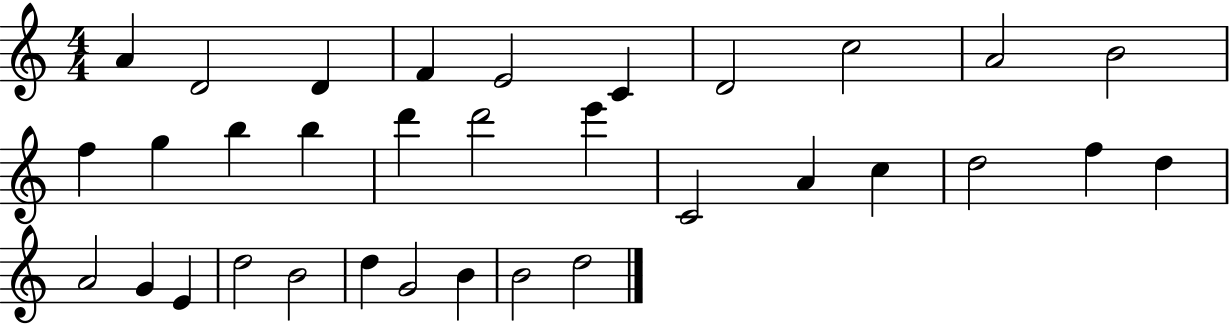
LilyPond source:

{
  \clef treble
  \numericTimeSignature
  \time 4/4
  \key c \major
  a'4 d'2 d'4 | f'4 e'2 c'4 | d'2 c''2 | a'2 b'2 | \break f''4 g''4 b''4 b''4 | d'''4 d'''2 e'''4 | c'2 a'4 c''4 | d''2 f''4 d''4 | \break a'2 g'4 e'4 | d''2 b'2 | d''4 g'2 b'4 | b'2 d''2 | \break \bar "|."
}